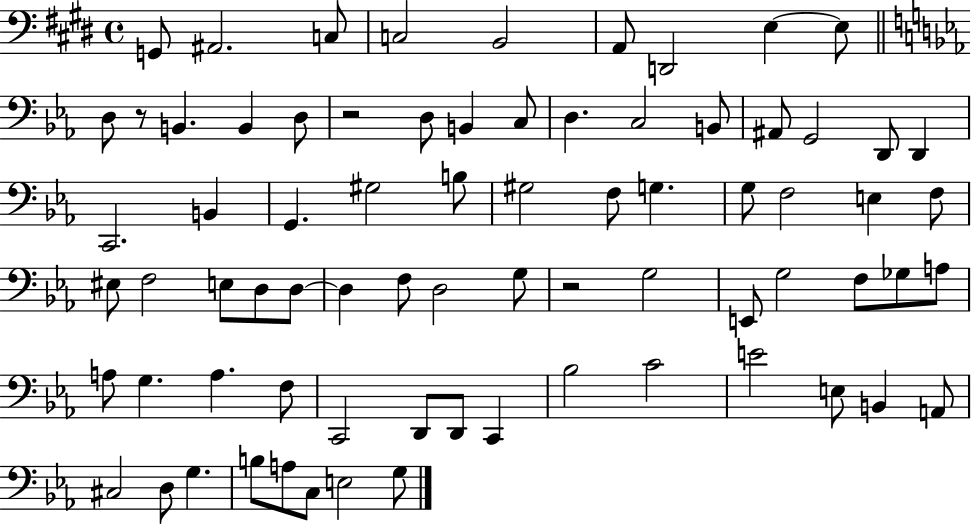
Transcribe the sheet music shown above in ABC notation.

X:1
T:
M:C
L:1/8
K:E clef=bass
=G,, ^A,,6 =C, | =C,4 B,,4 | A,, =D,,4 E,2- E, ||
K:Cm clef=bass
D, z =B,,3 =B,,2 D, | z4 D, =B,,2 C, | D,3 C,4 =B,, | ^A,, G,,4 D,, D,,2 |
C,,6 =B,,2 | G,,3 ^G,4 =B, | ^G,4 F, =G,3 | G, F,4 =E,2 F, |
^E, F,4 =E, D, D,- | D,2 F, D,4 G, | z4 G,4 | =E,, G,4 F, _G, =A, |
=A, G,3 =A,3 F, | C,,4 D,, D,, C,,2 | B,4 C4 | =E4 =E, =B,,2 =A,, |
^C,4 D, G,3 | =B, =A, C, =E,4 G, |]